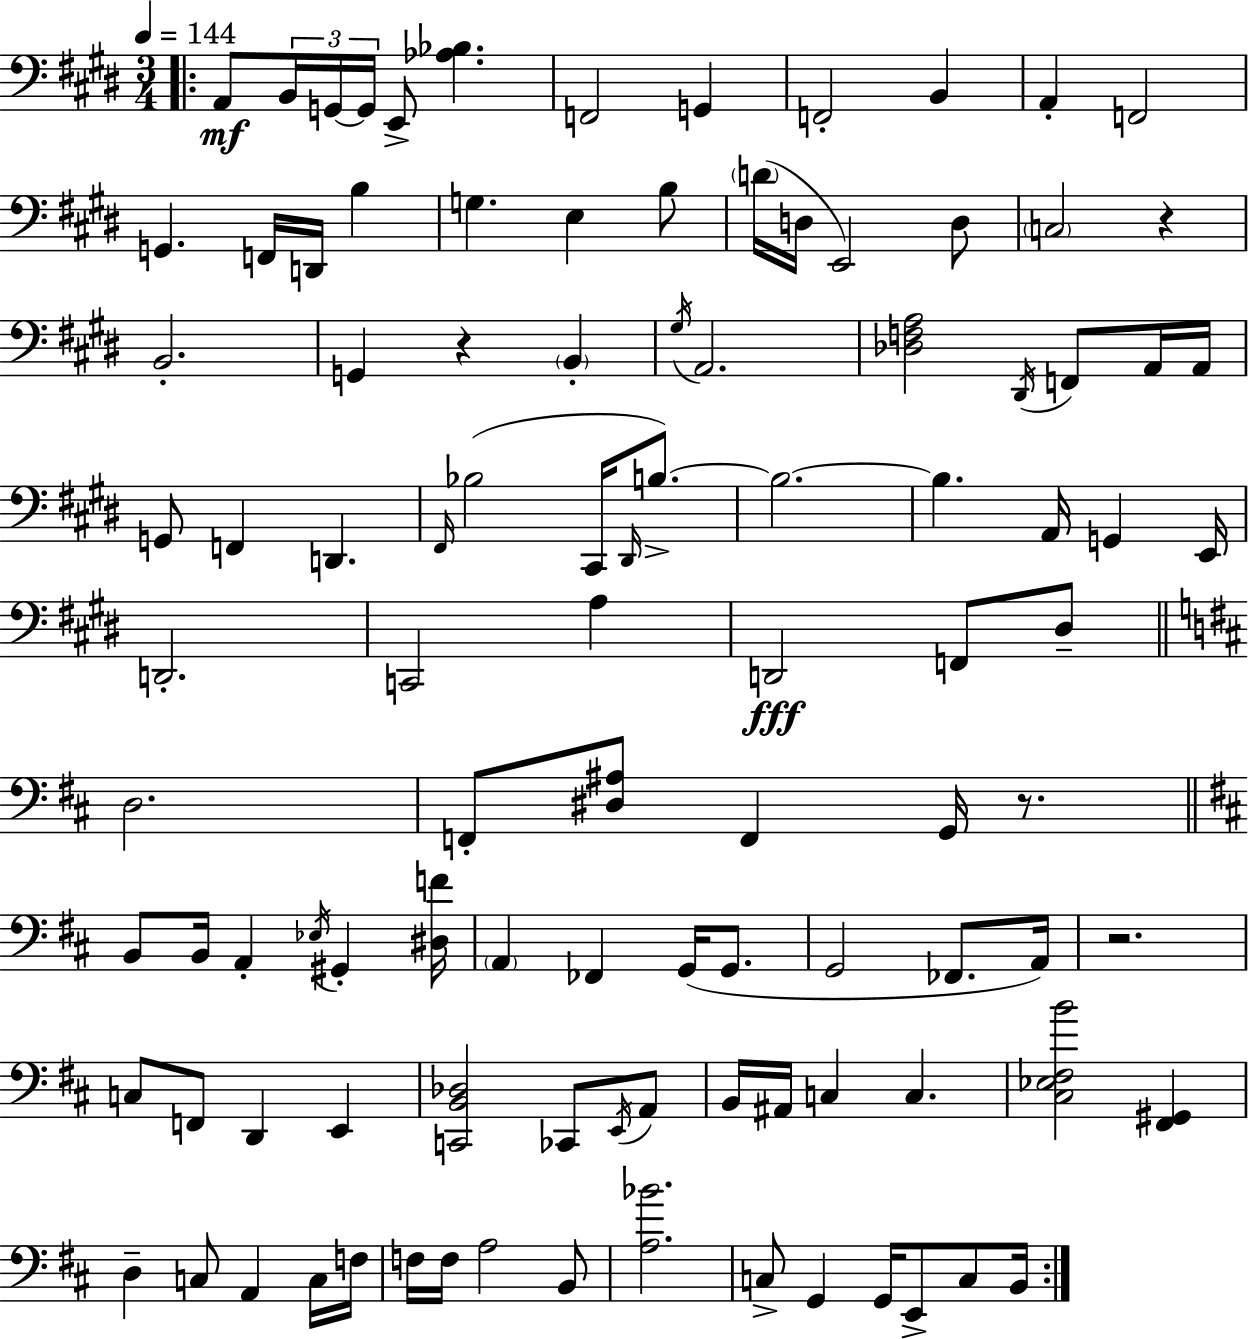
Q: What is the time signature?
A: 3/4